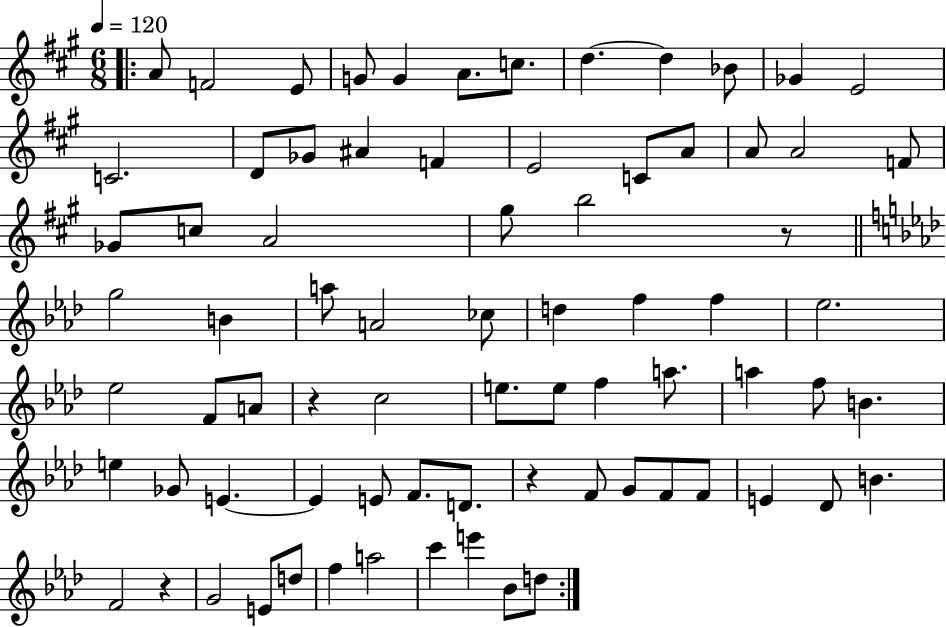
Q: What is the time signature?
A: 6/8